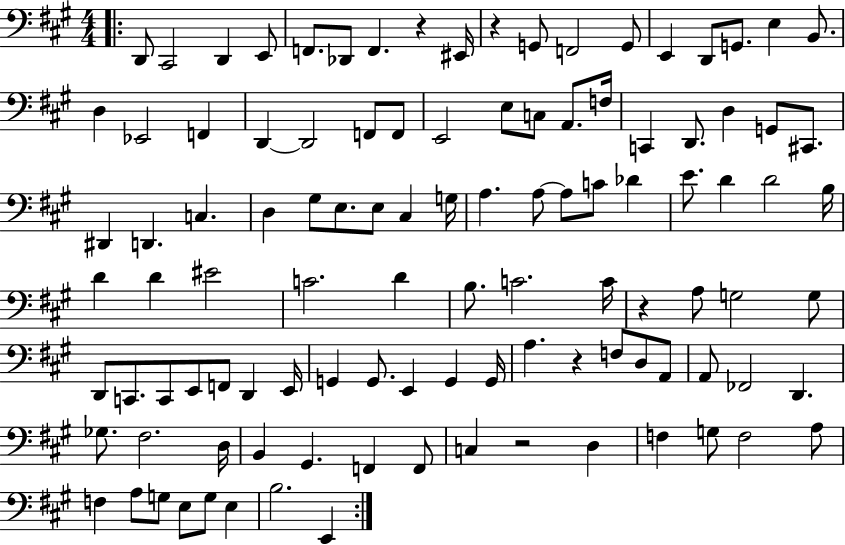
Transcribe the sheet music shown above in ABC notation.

X:1
T:
M:4/4
L:1/8
K:A clef=bass
|: D,, C,,4 D,,2 E,, | =F,,3/2 _D,, =F,,3 z2 ^E,,/2 | z2 =G,, =F,,4 =G,, | E,,2 D,, =G,,3/2 E,2 B,,3/2 |
D,2 _E,,4 =F,,2 | D,,2- D,,4 =F,, =F,, | E,,4 E, =C, A,,3/2 =F,/2 | =C,,2 D,,3/2 D,2 =G,, ^C,,3/2 |
^D,,2 =D,,3 =C,3 | D,2 G, E,3/2 E, C,2 =G,/2 | A,3 A,- A, =C _D2 | E3/2 D2 D4 B,/2 |
D2 D2 ^E4 | =C6 D2 | B,3/2 =C6 =C/2 | z2 A, =G,4 =G, |
D,, =C,,3/2 =C,, E,, =F,, D,,2 E,,/2 | =G,,2 =G,,3/2 E,,2 =G,,2 =G,,/2 | A,3 z2 =F, D, A,, | A,, _F,,4 D,,3 |
_G,3/2 F,6 D,/2 | B,,2 G,,3 =F,,2 =F,, | =C,2 z4 D,2 | =F,2 =G, =F,4 A, |
=F,2 A, =G, E, =G, E,2 | B,6 E,,2 :|